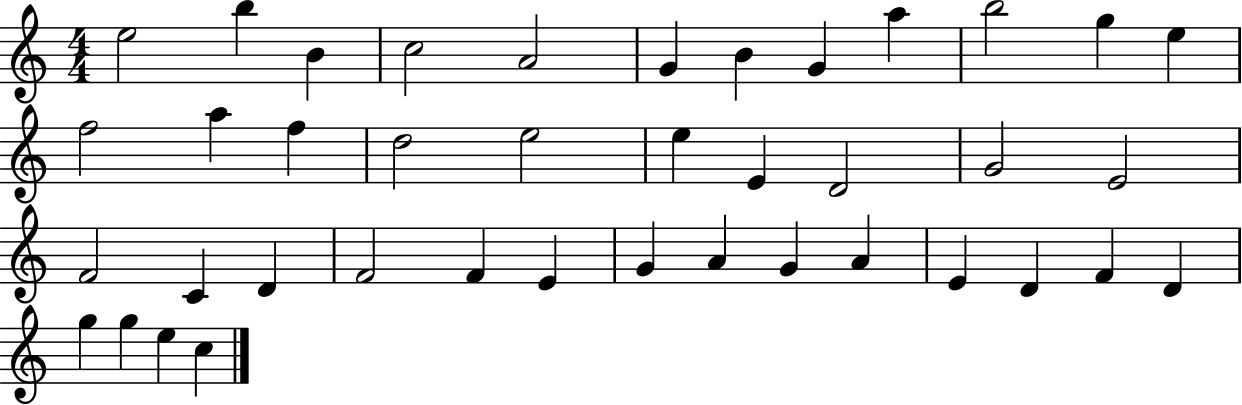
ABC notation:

X:1
T:
M:4/4
L:1/8
K:C
e4 b2 B2 | c4 A4 | G2 B2 G2 a2 | b4 g2 e2 |
f4 a2 f2 | d4 e4 | e2 E2 D4 | G4 E4 |
F4 C2 D2 | F4 F2 E2 | G2 A2 G2 A2 | E2 D2 F2 D2 |
g2 g2 e2 c2 |]